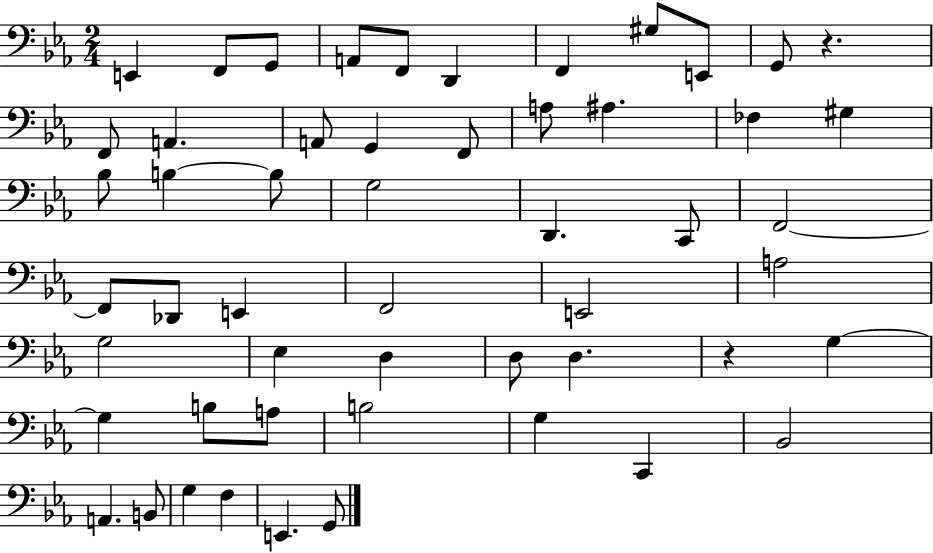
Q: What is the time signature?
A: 2/4